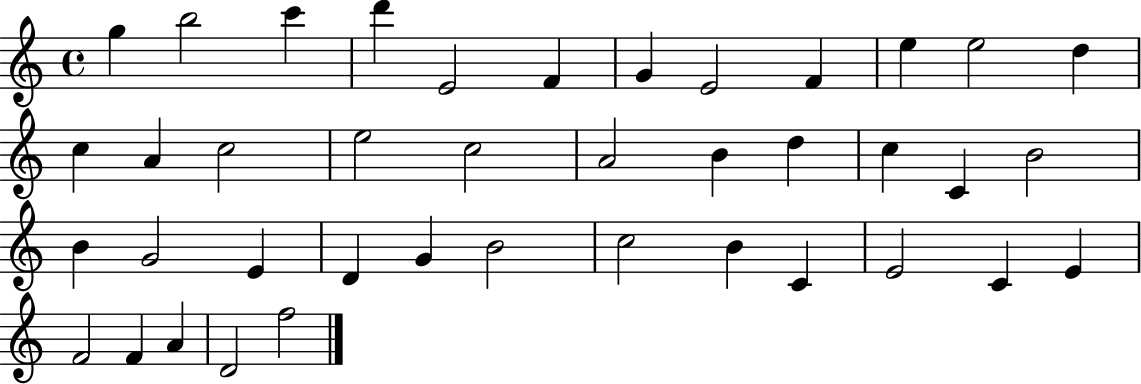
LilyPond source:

{
  \clef treble
  \time 4/4
  \defaultTimeSignature
  \key c \major
  g''4 b''2 c'''4 | d'''4 e'2 f'4 | g'4 e'2 f'4 | e''4 e''2 d''4 | \break c''4 a'4 c''2 | e''2 c''2 | a'2 b'4 d''4 | c''4 c'4 b'2 | \break b'4 g'2 e'4 | d'4 g'4 b'2 | c''2 b'4 c'4 | e'2 c'4 e'4 | \break f'2 f'4 a'4 | d'2 f''2 | \bar "|."
}